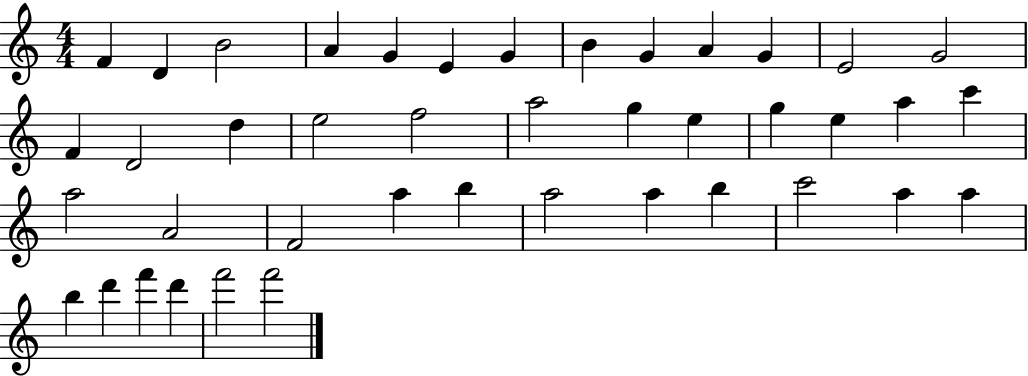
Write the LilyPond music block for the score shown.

{
  \clef treble
  \numericTimeSignature
  \time 4/4
  \key c \major
  f'4 d'4 b'2 | a'4 g'4 e'4 g'4 | b'4 g'4 a'4 g'4 | e'2 g'2 | \break f'4 d'2 d''4 | e''2 f''2 | a''2 g''4 e''4 | g''4 e''4 a''4 c'''4 | \break a''2 a'2 | f'2 a''4 b''4 | a''2 a''4 b''4 | c'''2 a''4 a''4 | \break b''4 d'''4 f'''4 d'''4 | f'''2 f'''2 | \bar "|."
}